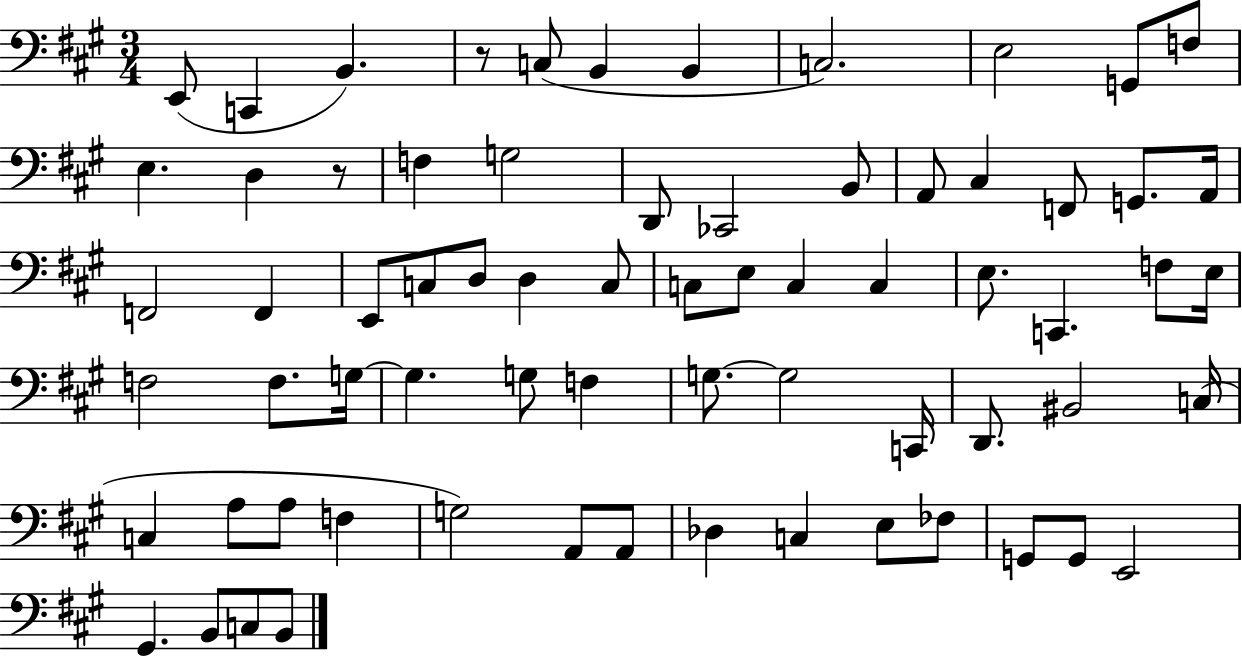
X:1
T:
M:3/4
L:1/8
K:A clef=bass
(E,, =C,,2 B,,3) | z (=C, B,,2 B,,2 | =C,6) | E,4 =G,, =F, |
E,3 D,2 z | =F,2 =G,4 | D,, _C,,4 B,, | A,, C,2 =F,, =G,,3/2 A,,/2 |
=F,,4 =F,,2 | E,, =C, D, D,2 =C, | =C, E, =C,2 =C,2 | E,3/2 =C,,3 =F, E,/2 |
=F,4 =F,3/2 =G,/2- | =G,3 =G, =F,2 | =G,3/2- =G,4 =C,,/2 | D,,3/2 ^B,,4 (=C,/2 |
=C,2 A, A, =F,2 | =G,4) A,, A,, | _D,2 =C,2 E, _F, | =G,, =G,, E,,4 |
G,,3 B,, =C, B,, |]